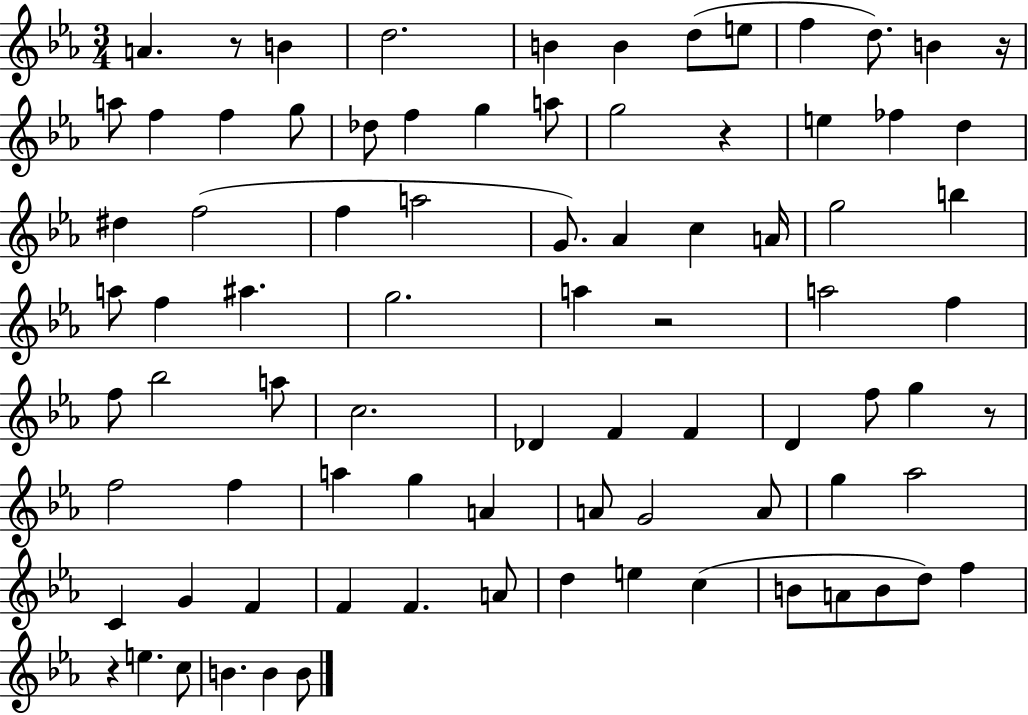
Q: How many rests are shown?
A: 6